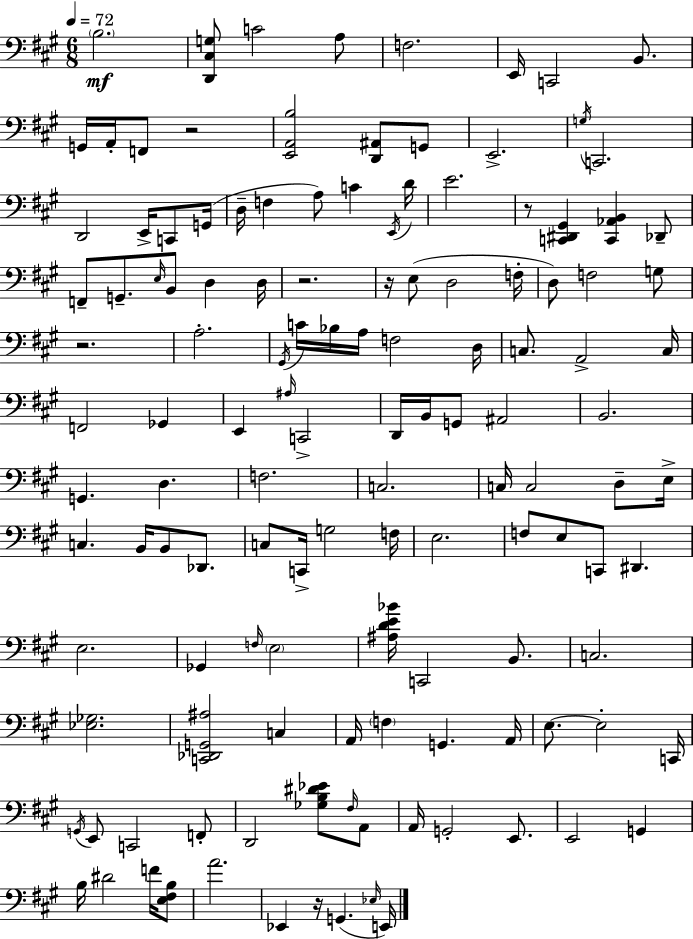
B3/h. [D2,C#3,G3]/e C4/h A3/e F3/h. E2/s C2/h B2/e. G2/s A2/s F2/e R/h [E2,A2,B3]/h [D2,A#2]/e G2/e E2/h. {G3/s} C2/h. D2/h E2/s C2/e G2/s D3/s F3/q A3/e C4/q {E2/s} D4/s E4/h. R/e [C2,D#2,G#2]/q [C2,Ab2,B2]/q Db2/e F2/e G2/e. {E3/s} B2/e D3/q D3/s R/h. R/s E3/e D3/h F3/s D3/e F3/h G3/e R/h. A3/h. {G#2/s} C4/s Bb3/s A3/s F3/h D3/s C3/e. A2/h C3/s F2/h Gb2/q E2/q {A#3/s} C2/h D2/s B2/s G2/e A#2/h B2/h. G2/q. D3/q. F3/h. C3/h. C3/s C3/h D3/e E3/s C3/q. B2/s B2/e Db2/e. C3/e C2/s G3/h F3/s E3/h. F3/e E3/e C2/e D#2/q. E3/h. Gb2/q {F3/s} E3/h [A#3,D4,E4,Bb4]/s C2/h B2/e. C3/h. [Eb3,Gb3]/h. [C2,Db2,G2,A#3]/h C3/q A2/s F3/q G2/q. A2/s E3/e. E3/h C2/s {G2/s} E2/e C2/h F2/e D2/h [Gb3,B3,D#4,Eb4]/e {F#3/s} A2/e A2/s G2/h E2/e. E2/h G2/q B3/s D#4/h F4/s [E3,F#3,B3]/e A4/h. Eb2/q R/s G2/q. {Eb3/s} E2/s